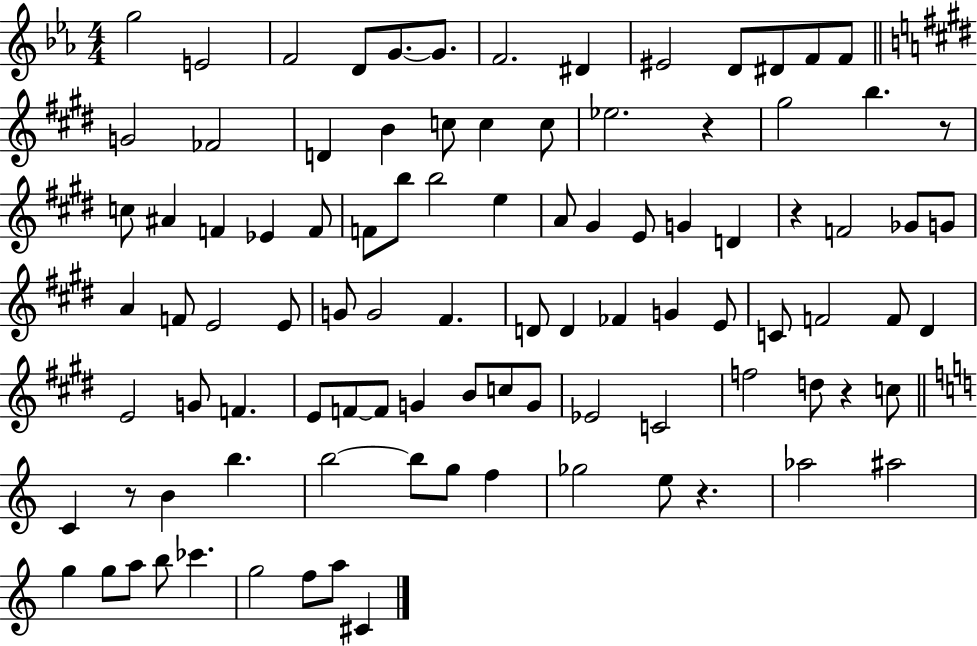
{
  \clef treble
  \numericTimeSignature
  \time 4/4
  \key ees \major
  g''2 e'2 | f'2 d'8 g'8.~ g'8. | f'2. dis'4 | eis'2 d'8 dis'8 f'8 f'8 | \break \bar "||" \break \key e \major g'2 fes'2 | d'4 b'4 c''8 c''4 c''8 | ees''2. r4 | gis''2 b''4. r8 | \break c''8 ais'4 f'4 ees'4 f'8 | f'8 b''8 b''2 e''4 | a'8 gis'4 e'8 g'4 d'4 | r4 f'2 ges'8 g'8 | \break a'4 f'8 e'2 e'8 | g'8 g'2 fis'4. | d'8 d'4 fes'4 g'4 e'8 | c'8 f'2 f'8 dis'4 | \break e'2 g'8 f'4. | e'8 f'8~ f'8 g'4 b'8 c''8 g'8 | ees'2 c'2 | f''2 d''8 r4 c''8 | \break \bar "||" \break \key a \minor c'4 r8 b'4 b''4. | b''2~ b''8 g''8 f''4 | ges''2 e''8 r4. | aes''2 ais''2 | \break g''4 g''8 a''8 b''8 ces'''4. | g''2 f''8 a''8 cis'4 | \bar "|."
}